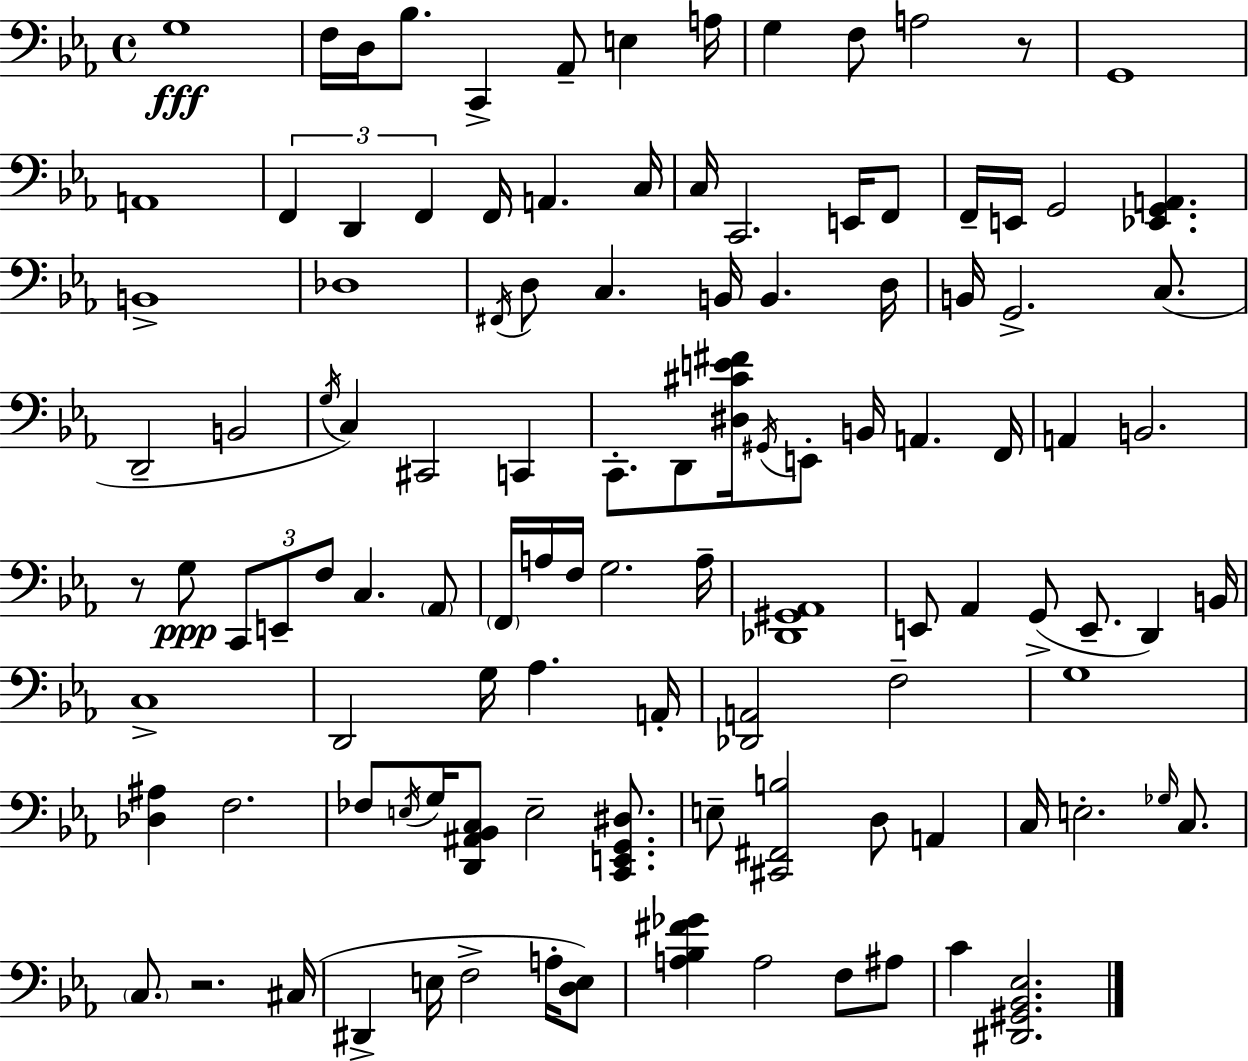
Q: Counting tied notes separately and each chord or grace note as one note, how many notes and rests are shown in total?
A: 112